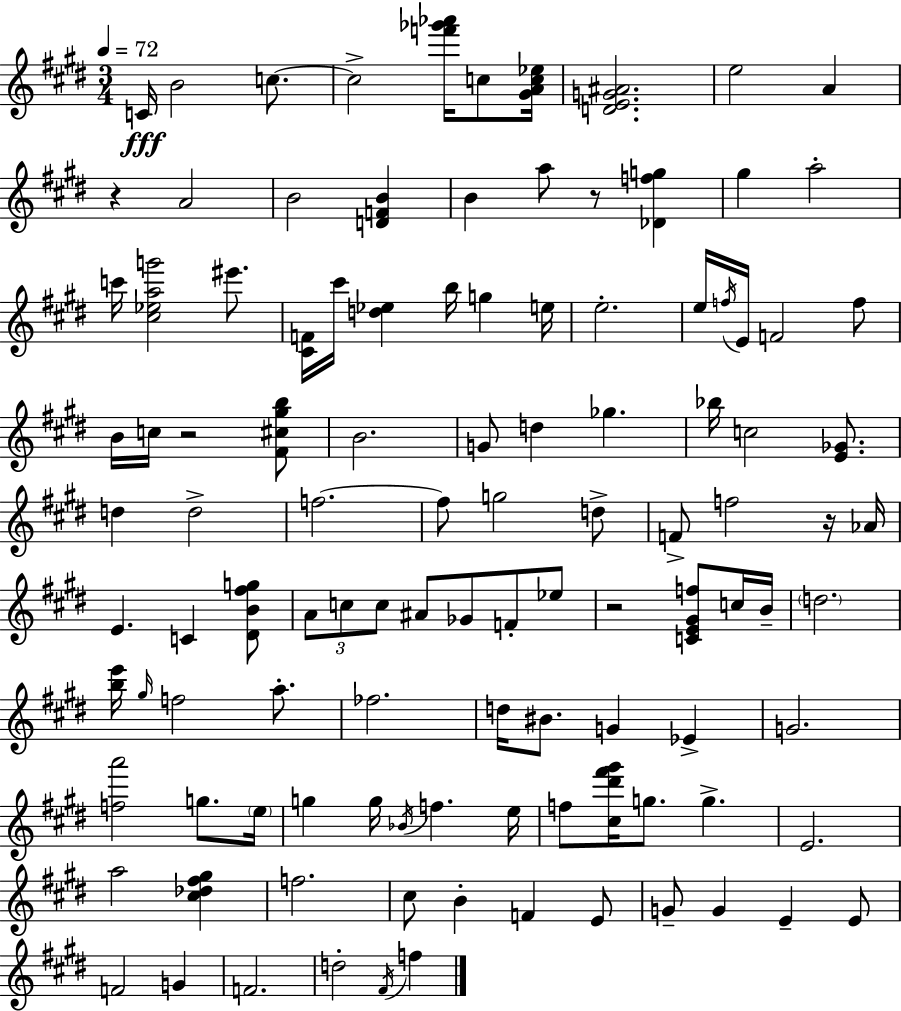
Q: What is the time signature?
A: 3/4